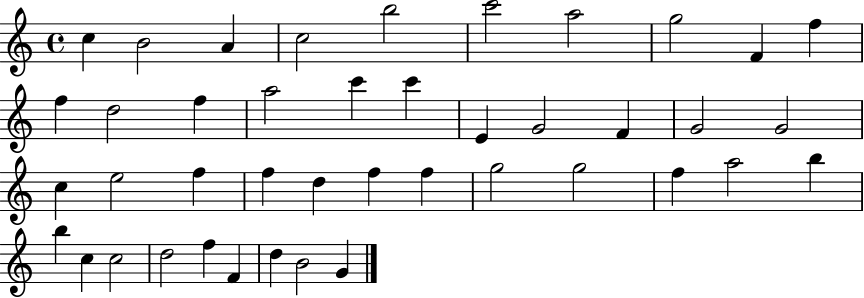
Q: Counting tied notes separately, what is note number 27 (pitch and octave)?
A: F5